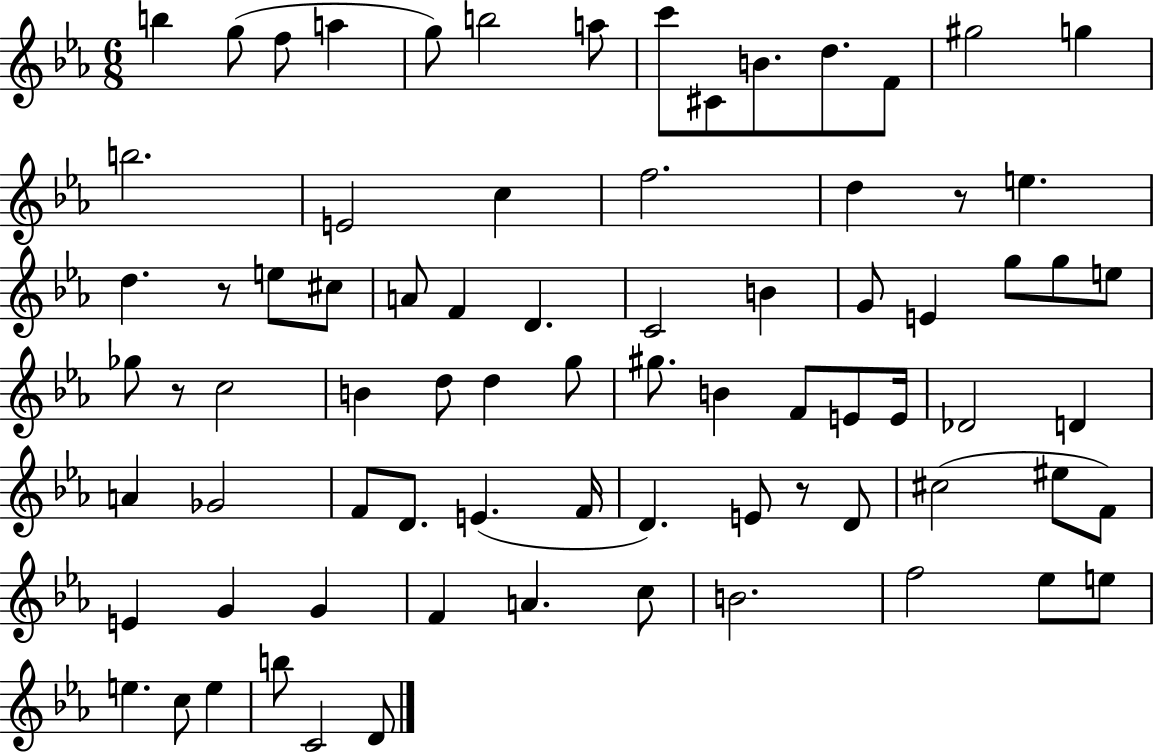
X:1
T:
M:6/8
L:1/8
K:Eb
=b2 (g f =a2 | g) =b4 =a | c' ^C =B3/2 d3/2 F | ^g4 =g2 |
=b6 | =E4 c2 | f6 | d2 z =e3 |
d3 z =e ^c | =A F2 D3 | C4 =B2 | G =E2 g g =e |
_g z c4 | =B2 d d2 g | ^g3/2 =B2 F =E =E/2 | _D4 =D2 |
=A2 _G4 | F D3/2 (=E3 F/2 | D3) =E z D | (^c4 ^e F) |
=E2 G2 G2 | F2 =A3 c | =B6 | f4 e =e |
=e3 c =e2 | =b C4 D |]